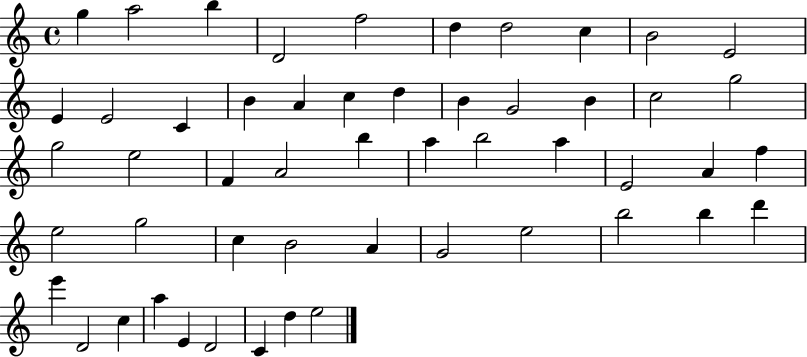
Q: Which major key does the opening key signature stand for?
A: C major